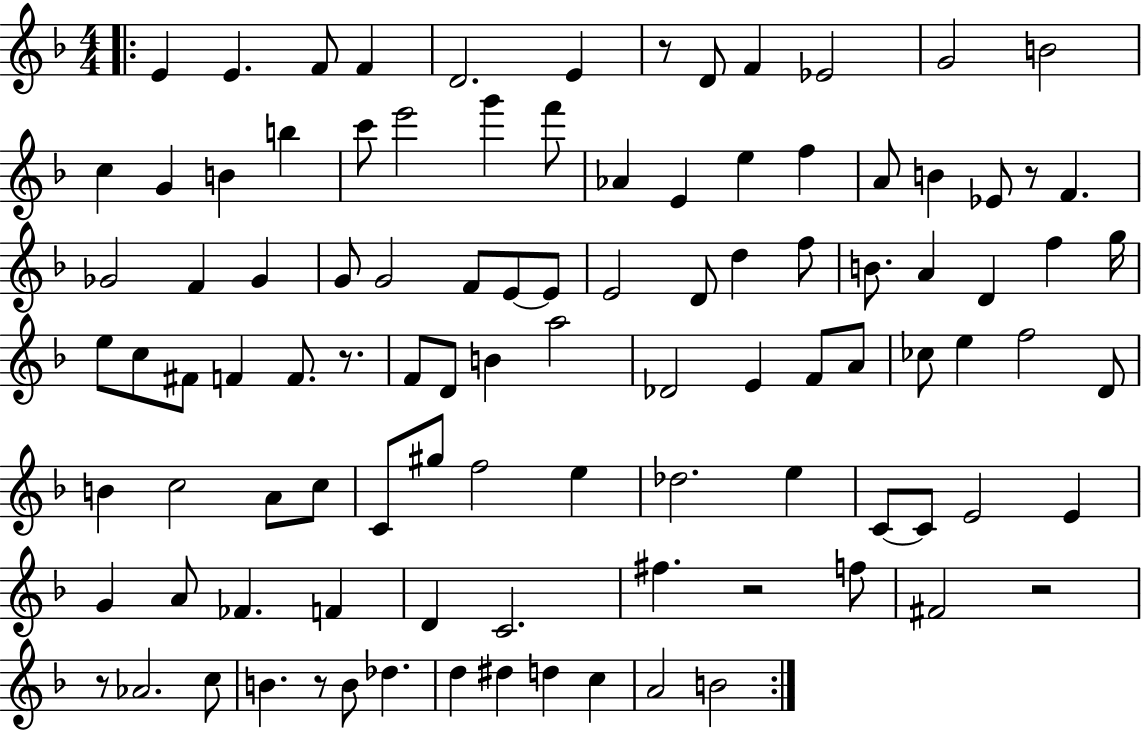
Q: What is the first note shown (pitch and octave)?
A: E4